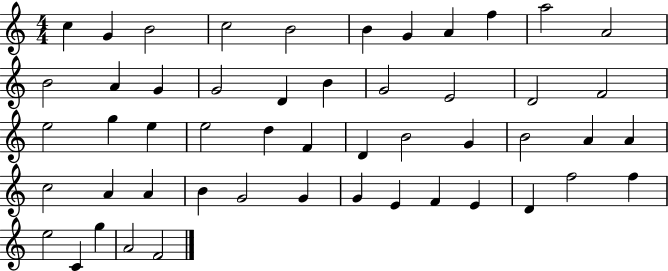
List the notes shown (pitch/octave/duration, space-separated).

C5/q G4/q B4/h C5/h B4/h B4/q G4/q A4/q F5/q A5/h A4/h B4/h A4/q G4/q G4/h D4/q B4/q G4/h E4/h D4/h F4/h E5/h G5/q E5/q E5/h D5/q F4/q D4/q B4/h G4/q B4/h A4/q A4/q C5/h A4/q A4/q B4/q G4/h G4/q G4/q E4/q F4/q E4/q D4/q F5/h F5/q E5/h C4/q G5/q A4/h F4/h